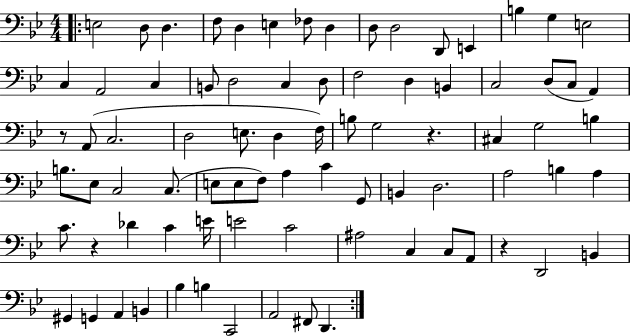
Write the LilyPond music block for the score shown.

{
  \clef bass
  \numericTimeSignature
  \time 4/4
  \key bes \major
  \repeat volta 2 { \bar ".|:" e2 d8 d4. | f8 d4 e4 fes8 d4 | d8 d2 d,8 e,4 | b4 g4 e2 | \break c4 a,2 c4 | b,8 d2 c4 d8 | f2 d4 b,4 | c2 d8( c8 a,4) | \break r8 a,8( c2. | d2 e8. d4 f16) | b8 g2 r4. | cis4 g2 b4 | \break b8. ees8 c2 c8.( | e8 e8 f8) a4 c'4 g,8 | b,4 d2. | a2 b4 a4 | \break c'8. r4 des'4 c'4 e'16 | e'2 c'2 | ais2 c4 c8 a,8 | r4 d,2 b,4 | \break gis,4 g,4 a,4 b,4 | bes4 b4 c,2 | a,2 fis,8 d,4. | }
}